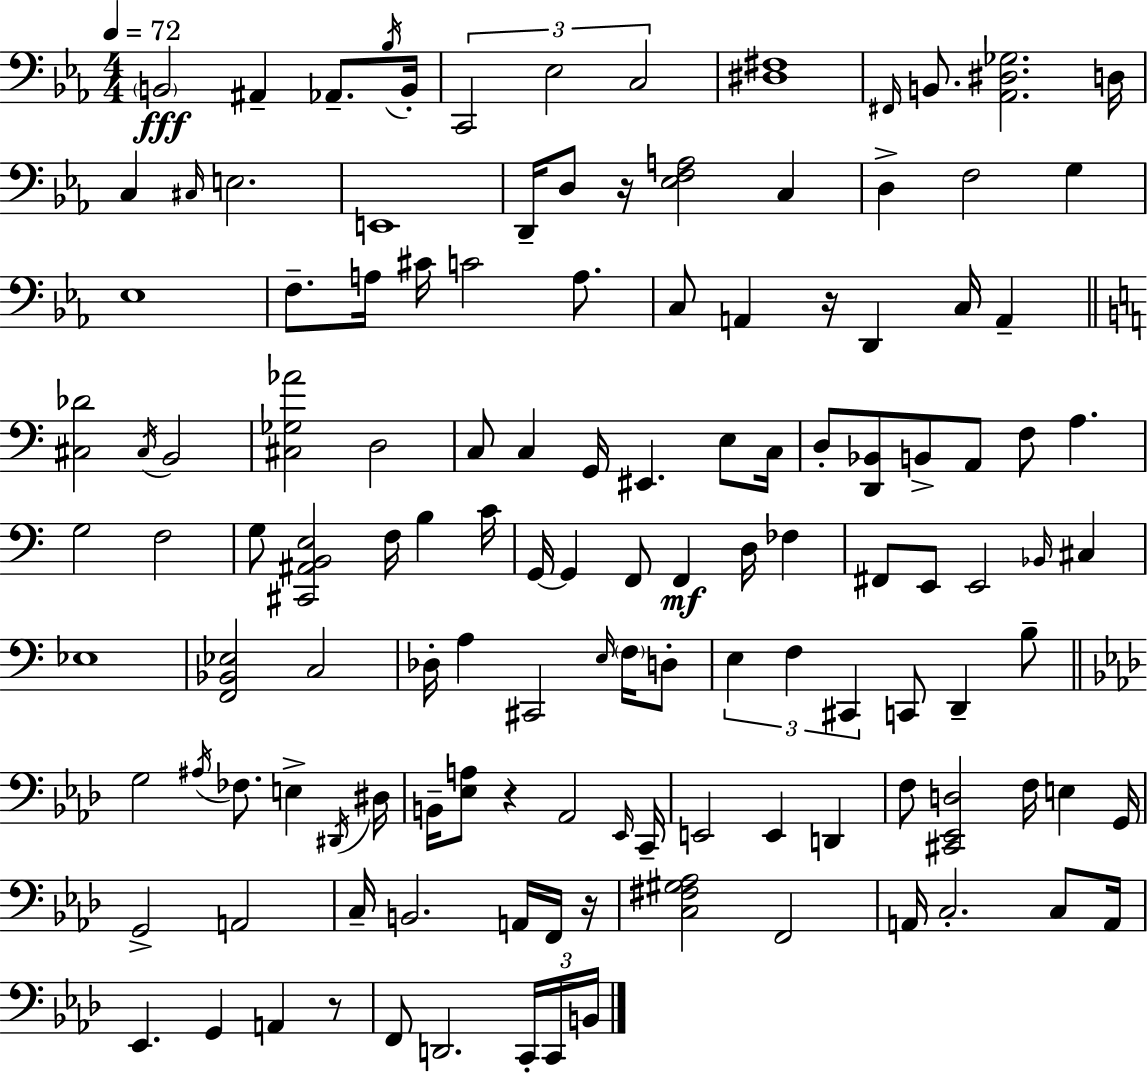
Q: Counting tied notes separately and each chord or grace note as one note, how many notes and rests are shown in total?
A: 129